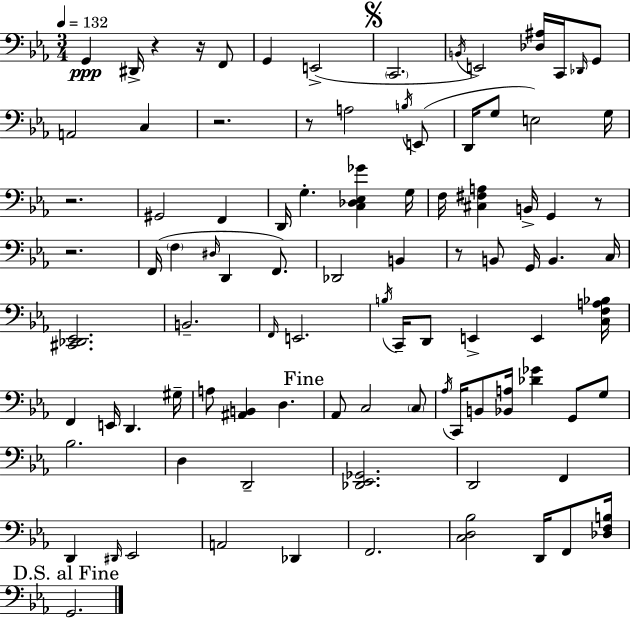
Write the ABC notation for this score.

X:1
T:
M:3/4
L:1/8
Q:1/4=132
K:Eb clef=bass
!ppp!G,,2 !accent!^D,,/2 z2 z/2 F,, | G,,2 (!accent!=E,,4 !segno!| C,,6 | {/=B,,/2} =E,,4) [_D,^A,]/2 C,,/2 {_D,,/2} G,, |
=A,,4 C,2 | z6 | z =A,4 {/=B,/2} (=E,, | D,,/2 G, =E,4) G,/2 |
z6 | ^G,,4 F,,2 | D,,/2 .G,3 [C,_D,E,_G]2 =G,/2 | F,/2 [^C,^F,=A,]2 !accent!=B,,/2 G,,2 z |
z6 | (F,,/2 F,2 {^D,/2} =D,,2 F,,3/2) | _D,,4 =B,,2 | z =B,, G,,/2 =B,,3 C,/2 |
[^C,,_D,,E,,]6 | !tenuto!=B,,6 | {F,,/2} =E,,6 | {/=B,/2} !tenuto!C,,/2 D,, !accent!=E,,2 =E,,2 [C,F,=A,_B,]/2 |
F,,2 =E,,/2 D,,3 !tenuto!^G,/2 | =A, [^A,,=B,,]2 D,3 "^Fine"| A,, C,4 C, | {/A,/2} C,,/2 =B,, [_B,,=A,]/2 [_D_G]2 =G,, =G, |
B,6 | D,2 !tenuto!D,,4 | [_D,,E,,_G,,]6 | D,,4 F,,2 |
D,,2 {^D,,/2} E,,4 | =A,,4 _D,,2 | F,,6 | [C,D,B,]4 D,,/2 F,, [_D,F,=B,]/2 |
G,,6 "^D.S. al Fine"|]